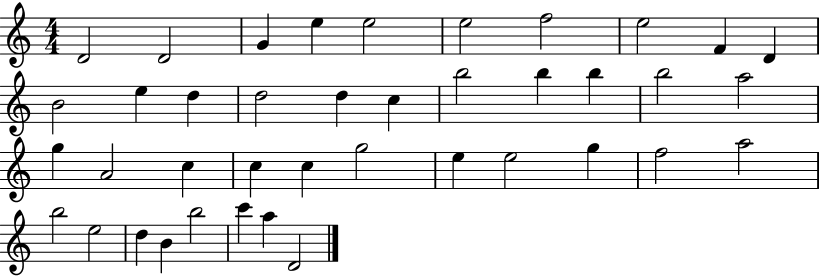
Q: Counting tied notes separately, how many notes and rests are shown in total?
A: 40